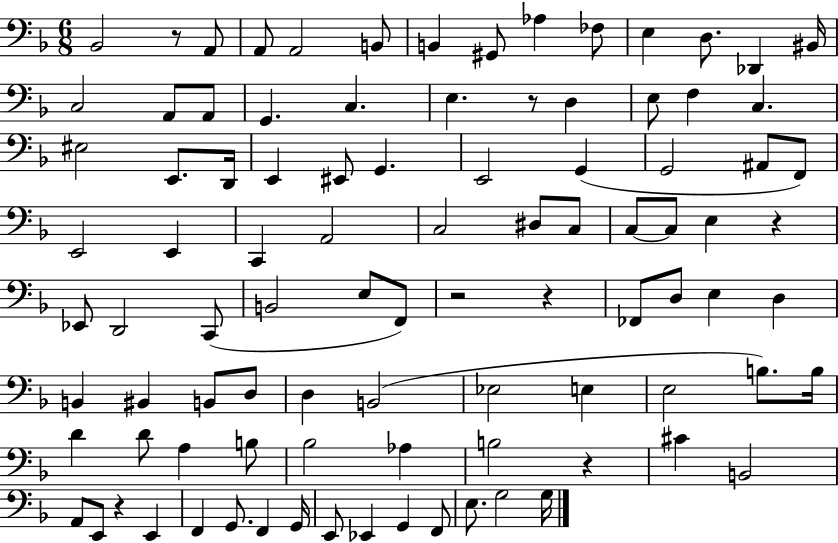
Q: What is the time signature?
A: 6/8